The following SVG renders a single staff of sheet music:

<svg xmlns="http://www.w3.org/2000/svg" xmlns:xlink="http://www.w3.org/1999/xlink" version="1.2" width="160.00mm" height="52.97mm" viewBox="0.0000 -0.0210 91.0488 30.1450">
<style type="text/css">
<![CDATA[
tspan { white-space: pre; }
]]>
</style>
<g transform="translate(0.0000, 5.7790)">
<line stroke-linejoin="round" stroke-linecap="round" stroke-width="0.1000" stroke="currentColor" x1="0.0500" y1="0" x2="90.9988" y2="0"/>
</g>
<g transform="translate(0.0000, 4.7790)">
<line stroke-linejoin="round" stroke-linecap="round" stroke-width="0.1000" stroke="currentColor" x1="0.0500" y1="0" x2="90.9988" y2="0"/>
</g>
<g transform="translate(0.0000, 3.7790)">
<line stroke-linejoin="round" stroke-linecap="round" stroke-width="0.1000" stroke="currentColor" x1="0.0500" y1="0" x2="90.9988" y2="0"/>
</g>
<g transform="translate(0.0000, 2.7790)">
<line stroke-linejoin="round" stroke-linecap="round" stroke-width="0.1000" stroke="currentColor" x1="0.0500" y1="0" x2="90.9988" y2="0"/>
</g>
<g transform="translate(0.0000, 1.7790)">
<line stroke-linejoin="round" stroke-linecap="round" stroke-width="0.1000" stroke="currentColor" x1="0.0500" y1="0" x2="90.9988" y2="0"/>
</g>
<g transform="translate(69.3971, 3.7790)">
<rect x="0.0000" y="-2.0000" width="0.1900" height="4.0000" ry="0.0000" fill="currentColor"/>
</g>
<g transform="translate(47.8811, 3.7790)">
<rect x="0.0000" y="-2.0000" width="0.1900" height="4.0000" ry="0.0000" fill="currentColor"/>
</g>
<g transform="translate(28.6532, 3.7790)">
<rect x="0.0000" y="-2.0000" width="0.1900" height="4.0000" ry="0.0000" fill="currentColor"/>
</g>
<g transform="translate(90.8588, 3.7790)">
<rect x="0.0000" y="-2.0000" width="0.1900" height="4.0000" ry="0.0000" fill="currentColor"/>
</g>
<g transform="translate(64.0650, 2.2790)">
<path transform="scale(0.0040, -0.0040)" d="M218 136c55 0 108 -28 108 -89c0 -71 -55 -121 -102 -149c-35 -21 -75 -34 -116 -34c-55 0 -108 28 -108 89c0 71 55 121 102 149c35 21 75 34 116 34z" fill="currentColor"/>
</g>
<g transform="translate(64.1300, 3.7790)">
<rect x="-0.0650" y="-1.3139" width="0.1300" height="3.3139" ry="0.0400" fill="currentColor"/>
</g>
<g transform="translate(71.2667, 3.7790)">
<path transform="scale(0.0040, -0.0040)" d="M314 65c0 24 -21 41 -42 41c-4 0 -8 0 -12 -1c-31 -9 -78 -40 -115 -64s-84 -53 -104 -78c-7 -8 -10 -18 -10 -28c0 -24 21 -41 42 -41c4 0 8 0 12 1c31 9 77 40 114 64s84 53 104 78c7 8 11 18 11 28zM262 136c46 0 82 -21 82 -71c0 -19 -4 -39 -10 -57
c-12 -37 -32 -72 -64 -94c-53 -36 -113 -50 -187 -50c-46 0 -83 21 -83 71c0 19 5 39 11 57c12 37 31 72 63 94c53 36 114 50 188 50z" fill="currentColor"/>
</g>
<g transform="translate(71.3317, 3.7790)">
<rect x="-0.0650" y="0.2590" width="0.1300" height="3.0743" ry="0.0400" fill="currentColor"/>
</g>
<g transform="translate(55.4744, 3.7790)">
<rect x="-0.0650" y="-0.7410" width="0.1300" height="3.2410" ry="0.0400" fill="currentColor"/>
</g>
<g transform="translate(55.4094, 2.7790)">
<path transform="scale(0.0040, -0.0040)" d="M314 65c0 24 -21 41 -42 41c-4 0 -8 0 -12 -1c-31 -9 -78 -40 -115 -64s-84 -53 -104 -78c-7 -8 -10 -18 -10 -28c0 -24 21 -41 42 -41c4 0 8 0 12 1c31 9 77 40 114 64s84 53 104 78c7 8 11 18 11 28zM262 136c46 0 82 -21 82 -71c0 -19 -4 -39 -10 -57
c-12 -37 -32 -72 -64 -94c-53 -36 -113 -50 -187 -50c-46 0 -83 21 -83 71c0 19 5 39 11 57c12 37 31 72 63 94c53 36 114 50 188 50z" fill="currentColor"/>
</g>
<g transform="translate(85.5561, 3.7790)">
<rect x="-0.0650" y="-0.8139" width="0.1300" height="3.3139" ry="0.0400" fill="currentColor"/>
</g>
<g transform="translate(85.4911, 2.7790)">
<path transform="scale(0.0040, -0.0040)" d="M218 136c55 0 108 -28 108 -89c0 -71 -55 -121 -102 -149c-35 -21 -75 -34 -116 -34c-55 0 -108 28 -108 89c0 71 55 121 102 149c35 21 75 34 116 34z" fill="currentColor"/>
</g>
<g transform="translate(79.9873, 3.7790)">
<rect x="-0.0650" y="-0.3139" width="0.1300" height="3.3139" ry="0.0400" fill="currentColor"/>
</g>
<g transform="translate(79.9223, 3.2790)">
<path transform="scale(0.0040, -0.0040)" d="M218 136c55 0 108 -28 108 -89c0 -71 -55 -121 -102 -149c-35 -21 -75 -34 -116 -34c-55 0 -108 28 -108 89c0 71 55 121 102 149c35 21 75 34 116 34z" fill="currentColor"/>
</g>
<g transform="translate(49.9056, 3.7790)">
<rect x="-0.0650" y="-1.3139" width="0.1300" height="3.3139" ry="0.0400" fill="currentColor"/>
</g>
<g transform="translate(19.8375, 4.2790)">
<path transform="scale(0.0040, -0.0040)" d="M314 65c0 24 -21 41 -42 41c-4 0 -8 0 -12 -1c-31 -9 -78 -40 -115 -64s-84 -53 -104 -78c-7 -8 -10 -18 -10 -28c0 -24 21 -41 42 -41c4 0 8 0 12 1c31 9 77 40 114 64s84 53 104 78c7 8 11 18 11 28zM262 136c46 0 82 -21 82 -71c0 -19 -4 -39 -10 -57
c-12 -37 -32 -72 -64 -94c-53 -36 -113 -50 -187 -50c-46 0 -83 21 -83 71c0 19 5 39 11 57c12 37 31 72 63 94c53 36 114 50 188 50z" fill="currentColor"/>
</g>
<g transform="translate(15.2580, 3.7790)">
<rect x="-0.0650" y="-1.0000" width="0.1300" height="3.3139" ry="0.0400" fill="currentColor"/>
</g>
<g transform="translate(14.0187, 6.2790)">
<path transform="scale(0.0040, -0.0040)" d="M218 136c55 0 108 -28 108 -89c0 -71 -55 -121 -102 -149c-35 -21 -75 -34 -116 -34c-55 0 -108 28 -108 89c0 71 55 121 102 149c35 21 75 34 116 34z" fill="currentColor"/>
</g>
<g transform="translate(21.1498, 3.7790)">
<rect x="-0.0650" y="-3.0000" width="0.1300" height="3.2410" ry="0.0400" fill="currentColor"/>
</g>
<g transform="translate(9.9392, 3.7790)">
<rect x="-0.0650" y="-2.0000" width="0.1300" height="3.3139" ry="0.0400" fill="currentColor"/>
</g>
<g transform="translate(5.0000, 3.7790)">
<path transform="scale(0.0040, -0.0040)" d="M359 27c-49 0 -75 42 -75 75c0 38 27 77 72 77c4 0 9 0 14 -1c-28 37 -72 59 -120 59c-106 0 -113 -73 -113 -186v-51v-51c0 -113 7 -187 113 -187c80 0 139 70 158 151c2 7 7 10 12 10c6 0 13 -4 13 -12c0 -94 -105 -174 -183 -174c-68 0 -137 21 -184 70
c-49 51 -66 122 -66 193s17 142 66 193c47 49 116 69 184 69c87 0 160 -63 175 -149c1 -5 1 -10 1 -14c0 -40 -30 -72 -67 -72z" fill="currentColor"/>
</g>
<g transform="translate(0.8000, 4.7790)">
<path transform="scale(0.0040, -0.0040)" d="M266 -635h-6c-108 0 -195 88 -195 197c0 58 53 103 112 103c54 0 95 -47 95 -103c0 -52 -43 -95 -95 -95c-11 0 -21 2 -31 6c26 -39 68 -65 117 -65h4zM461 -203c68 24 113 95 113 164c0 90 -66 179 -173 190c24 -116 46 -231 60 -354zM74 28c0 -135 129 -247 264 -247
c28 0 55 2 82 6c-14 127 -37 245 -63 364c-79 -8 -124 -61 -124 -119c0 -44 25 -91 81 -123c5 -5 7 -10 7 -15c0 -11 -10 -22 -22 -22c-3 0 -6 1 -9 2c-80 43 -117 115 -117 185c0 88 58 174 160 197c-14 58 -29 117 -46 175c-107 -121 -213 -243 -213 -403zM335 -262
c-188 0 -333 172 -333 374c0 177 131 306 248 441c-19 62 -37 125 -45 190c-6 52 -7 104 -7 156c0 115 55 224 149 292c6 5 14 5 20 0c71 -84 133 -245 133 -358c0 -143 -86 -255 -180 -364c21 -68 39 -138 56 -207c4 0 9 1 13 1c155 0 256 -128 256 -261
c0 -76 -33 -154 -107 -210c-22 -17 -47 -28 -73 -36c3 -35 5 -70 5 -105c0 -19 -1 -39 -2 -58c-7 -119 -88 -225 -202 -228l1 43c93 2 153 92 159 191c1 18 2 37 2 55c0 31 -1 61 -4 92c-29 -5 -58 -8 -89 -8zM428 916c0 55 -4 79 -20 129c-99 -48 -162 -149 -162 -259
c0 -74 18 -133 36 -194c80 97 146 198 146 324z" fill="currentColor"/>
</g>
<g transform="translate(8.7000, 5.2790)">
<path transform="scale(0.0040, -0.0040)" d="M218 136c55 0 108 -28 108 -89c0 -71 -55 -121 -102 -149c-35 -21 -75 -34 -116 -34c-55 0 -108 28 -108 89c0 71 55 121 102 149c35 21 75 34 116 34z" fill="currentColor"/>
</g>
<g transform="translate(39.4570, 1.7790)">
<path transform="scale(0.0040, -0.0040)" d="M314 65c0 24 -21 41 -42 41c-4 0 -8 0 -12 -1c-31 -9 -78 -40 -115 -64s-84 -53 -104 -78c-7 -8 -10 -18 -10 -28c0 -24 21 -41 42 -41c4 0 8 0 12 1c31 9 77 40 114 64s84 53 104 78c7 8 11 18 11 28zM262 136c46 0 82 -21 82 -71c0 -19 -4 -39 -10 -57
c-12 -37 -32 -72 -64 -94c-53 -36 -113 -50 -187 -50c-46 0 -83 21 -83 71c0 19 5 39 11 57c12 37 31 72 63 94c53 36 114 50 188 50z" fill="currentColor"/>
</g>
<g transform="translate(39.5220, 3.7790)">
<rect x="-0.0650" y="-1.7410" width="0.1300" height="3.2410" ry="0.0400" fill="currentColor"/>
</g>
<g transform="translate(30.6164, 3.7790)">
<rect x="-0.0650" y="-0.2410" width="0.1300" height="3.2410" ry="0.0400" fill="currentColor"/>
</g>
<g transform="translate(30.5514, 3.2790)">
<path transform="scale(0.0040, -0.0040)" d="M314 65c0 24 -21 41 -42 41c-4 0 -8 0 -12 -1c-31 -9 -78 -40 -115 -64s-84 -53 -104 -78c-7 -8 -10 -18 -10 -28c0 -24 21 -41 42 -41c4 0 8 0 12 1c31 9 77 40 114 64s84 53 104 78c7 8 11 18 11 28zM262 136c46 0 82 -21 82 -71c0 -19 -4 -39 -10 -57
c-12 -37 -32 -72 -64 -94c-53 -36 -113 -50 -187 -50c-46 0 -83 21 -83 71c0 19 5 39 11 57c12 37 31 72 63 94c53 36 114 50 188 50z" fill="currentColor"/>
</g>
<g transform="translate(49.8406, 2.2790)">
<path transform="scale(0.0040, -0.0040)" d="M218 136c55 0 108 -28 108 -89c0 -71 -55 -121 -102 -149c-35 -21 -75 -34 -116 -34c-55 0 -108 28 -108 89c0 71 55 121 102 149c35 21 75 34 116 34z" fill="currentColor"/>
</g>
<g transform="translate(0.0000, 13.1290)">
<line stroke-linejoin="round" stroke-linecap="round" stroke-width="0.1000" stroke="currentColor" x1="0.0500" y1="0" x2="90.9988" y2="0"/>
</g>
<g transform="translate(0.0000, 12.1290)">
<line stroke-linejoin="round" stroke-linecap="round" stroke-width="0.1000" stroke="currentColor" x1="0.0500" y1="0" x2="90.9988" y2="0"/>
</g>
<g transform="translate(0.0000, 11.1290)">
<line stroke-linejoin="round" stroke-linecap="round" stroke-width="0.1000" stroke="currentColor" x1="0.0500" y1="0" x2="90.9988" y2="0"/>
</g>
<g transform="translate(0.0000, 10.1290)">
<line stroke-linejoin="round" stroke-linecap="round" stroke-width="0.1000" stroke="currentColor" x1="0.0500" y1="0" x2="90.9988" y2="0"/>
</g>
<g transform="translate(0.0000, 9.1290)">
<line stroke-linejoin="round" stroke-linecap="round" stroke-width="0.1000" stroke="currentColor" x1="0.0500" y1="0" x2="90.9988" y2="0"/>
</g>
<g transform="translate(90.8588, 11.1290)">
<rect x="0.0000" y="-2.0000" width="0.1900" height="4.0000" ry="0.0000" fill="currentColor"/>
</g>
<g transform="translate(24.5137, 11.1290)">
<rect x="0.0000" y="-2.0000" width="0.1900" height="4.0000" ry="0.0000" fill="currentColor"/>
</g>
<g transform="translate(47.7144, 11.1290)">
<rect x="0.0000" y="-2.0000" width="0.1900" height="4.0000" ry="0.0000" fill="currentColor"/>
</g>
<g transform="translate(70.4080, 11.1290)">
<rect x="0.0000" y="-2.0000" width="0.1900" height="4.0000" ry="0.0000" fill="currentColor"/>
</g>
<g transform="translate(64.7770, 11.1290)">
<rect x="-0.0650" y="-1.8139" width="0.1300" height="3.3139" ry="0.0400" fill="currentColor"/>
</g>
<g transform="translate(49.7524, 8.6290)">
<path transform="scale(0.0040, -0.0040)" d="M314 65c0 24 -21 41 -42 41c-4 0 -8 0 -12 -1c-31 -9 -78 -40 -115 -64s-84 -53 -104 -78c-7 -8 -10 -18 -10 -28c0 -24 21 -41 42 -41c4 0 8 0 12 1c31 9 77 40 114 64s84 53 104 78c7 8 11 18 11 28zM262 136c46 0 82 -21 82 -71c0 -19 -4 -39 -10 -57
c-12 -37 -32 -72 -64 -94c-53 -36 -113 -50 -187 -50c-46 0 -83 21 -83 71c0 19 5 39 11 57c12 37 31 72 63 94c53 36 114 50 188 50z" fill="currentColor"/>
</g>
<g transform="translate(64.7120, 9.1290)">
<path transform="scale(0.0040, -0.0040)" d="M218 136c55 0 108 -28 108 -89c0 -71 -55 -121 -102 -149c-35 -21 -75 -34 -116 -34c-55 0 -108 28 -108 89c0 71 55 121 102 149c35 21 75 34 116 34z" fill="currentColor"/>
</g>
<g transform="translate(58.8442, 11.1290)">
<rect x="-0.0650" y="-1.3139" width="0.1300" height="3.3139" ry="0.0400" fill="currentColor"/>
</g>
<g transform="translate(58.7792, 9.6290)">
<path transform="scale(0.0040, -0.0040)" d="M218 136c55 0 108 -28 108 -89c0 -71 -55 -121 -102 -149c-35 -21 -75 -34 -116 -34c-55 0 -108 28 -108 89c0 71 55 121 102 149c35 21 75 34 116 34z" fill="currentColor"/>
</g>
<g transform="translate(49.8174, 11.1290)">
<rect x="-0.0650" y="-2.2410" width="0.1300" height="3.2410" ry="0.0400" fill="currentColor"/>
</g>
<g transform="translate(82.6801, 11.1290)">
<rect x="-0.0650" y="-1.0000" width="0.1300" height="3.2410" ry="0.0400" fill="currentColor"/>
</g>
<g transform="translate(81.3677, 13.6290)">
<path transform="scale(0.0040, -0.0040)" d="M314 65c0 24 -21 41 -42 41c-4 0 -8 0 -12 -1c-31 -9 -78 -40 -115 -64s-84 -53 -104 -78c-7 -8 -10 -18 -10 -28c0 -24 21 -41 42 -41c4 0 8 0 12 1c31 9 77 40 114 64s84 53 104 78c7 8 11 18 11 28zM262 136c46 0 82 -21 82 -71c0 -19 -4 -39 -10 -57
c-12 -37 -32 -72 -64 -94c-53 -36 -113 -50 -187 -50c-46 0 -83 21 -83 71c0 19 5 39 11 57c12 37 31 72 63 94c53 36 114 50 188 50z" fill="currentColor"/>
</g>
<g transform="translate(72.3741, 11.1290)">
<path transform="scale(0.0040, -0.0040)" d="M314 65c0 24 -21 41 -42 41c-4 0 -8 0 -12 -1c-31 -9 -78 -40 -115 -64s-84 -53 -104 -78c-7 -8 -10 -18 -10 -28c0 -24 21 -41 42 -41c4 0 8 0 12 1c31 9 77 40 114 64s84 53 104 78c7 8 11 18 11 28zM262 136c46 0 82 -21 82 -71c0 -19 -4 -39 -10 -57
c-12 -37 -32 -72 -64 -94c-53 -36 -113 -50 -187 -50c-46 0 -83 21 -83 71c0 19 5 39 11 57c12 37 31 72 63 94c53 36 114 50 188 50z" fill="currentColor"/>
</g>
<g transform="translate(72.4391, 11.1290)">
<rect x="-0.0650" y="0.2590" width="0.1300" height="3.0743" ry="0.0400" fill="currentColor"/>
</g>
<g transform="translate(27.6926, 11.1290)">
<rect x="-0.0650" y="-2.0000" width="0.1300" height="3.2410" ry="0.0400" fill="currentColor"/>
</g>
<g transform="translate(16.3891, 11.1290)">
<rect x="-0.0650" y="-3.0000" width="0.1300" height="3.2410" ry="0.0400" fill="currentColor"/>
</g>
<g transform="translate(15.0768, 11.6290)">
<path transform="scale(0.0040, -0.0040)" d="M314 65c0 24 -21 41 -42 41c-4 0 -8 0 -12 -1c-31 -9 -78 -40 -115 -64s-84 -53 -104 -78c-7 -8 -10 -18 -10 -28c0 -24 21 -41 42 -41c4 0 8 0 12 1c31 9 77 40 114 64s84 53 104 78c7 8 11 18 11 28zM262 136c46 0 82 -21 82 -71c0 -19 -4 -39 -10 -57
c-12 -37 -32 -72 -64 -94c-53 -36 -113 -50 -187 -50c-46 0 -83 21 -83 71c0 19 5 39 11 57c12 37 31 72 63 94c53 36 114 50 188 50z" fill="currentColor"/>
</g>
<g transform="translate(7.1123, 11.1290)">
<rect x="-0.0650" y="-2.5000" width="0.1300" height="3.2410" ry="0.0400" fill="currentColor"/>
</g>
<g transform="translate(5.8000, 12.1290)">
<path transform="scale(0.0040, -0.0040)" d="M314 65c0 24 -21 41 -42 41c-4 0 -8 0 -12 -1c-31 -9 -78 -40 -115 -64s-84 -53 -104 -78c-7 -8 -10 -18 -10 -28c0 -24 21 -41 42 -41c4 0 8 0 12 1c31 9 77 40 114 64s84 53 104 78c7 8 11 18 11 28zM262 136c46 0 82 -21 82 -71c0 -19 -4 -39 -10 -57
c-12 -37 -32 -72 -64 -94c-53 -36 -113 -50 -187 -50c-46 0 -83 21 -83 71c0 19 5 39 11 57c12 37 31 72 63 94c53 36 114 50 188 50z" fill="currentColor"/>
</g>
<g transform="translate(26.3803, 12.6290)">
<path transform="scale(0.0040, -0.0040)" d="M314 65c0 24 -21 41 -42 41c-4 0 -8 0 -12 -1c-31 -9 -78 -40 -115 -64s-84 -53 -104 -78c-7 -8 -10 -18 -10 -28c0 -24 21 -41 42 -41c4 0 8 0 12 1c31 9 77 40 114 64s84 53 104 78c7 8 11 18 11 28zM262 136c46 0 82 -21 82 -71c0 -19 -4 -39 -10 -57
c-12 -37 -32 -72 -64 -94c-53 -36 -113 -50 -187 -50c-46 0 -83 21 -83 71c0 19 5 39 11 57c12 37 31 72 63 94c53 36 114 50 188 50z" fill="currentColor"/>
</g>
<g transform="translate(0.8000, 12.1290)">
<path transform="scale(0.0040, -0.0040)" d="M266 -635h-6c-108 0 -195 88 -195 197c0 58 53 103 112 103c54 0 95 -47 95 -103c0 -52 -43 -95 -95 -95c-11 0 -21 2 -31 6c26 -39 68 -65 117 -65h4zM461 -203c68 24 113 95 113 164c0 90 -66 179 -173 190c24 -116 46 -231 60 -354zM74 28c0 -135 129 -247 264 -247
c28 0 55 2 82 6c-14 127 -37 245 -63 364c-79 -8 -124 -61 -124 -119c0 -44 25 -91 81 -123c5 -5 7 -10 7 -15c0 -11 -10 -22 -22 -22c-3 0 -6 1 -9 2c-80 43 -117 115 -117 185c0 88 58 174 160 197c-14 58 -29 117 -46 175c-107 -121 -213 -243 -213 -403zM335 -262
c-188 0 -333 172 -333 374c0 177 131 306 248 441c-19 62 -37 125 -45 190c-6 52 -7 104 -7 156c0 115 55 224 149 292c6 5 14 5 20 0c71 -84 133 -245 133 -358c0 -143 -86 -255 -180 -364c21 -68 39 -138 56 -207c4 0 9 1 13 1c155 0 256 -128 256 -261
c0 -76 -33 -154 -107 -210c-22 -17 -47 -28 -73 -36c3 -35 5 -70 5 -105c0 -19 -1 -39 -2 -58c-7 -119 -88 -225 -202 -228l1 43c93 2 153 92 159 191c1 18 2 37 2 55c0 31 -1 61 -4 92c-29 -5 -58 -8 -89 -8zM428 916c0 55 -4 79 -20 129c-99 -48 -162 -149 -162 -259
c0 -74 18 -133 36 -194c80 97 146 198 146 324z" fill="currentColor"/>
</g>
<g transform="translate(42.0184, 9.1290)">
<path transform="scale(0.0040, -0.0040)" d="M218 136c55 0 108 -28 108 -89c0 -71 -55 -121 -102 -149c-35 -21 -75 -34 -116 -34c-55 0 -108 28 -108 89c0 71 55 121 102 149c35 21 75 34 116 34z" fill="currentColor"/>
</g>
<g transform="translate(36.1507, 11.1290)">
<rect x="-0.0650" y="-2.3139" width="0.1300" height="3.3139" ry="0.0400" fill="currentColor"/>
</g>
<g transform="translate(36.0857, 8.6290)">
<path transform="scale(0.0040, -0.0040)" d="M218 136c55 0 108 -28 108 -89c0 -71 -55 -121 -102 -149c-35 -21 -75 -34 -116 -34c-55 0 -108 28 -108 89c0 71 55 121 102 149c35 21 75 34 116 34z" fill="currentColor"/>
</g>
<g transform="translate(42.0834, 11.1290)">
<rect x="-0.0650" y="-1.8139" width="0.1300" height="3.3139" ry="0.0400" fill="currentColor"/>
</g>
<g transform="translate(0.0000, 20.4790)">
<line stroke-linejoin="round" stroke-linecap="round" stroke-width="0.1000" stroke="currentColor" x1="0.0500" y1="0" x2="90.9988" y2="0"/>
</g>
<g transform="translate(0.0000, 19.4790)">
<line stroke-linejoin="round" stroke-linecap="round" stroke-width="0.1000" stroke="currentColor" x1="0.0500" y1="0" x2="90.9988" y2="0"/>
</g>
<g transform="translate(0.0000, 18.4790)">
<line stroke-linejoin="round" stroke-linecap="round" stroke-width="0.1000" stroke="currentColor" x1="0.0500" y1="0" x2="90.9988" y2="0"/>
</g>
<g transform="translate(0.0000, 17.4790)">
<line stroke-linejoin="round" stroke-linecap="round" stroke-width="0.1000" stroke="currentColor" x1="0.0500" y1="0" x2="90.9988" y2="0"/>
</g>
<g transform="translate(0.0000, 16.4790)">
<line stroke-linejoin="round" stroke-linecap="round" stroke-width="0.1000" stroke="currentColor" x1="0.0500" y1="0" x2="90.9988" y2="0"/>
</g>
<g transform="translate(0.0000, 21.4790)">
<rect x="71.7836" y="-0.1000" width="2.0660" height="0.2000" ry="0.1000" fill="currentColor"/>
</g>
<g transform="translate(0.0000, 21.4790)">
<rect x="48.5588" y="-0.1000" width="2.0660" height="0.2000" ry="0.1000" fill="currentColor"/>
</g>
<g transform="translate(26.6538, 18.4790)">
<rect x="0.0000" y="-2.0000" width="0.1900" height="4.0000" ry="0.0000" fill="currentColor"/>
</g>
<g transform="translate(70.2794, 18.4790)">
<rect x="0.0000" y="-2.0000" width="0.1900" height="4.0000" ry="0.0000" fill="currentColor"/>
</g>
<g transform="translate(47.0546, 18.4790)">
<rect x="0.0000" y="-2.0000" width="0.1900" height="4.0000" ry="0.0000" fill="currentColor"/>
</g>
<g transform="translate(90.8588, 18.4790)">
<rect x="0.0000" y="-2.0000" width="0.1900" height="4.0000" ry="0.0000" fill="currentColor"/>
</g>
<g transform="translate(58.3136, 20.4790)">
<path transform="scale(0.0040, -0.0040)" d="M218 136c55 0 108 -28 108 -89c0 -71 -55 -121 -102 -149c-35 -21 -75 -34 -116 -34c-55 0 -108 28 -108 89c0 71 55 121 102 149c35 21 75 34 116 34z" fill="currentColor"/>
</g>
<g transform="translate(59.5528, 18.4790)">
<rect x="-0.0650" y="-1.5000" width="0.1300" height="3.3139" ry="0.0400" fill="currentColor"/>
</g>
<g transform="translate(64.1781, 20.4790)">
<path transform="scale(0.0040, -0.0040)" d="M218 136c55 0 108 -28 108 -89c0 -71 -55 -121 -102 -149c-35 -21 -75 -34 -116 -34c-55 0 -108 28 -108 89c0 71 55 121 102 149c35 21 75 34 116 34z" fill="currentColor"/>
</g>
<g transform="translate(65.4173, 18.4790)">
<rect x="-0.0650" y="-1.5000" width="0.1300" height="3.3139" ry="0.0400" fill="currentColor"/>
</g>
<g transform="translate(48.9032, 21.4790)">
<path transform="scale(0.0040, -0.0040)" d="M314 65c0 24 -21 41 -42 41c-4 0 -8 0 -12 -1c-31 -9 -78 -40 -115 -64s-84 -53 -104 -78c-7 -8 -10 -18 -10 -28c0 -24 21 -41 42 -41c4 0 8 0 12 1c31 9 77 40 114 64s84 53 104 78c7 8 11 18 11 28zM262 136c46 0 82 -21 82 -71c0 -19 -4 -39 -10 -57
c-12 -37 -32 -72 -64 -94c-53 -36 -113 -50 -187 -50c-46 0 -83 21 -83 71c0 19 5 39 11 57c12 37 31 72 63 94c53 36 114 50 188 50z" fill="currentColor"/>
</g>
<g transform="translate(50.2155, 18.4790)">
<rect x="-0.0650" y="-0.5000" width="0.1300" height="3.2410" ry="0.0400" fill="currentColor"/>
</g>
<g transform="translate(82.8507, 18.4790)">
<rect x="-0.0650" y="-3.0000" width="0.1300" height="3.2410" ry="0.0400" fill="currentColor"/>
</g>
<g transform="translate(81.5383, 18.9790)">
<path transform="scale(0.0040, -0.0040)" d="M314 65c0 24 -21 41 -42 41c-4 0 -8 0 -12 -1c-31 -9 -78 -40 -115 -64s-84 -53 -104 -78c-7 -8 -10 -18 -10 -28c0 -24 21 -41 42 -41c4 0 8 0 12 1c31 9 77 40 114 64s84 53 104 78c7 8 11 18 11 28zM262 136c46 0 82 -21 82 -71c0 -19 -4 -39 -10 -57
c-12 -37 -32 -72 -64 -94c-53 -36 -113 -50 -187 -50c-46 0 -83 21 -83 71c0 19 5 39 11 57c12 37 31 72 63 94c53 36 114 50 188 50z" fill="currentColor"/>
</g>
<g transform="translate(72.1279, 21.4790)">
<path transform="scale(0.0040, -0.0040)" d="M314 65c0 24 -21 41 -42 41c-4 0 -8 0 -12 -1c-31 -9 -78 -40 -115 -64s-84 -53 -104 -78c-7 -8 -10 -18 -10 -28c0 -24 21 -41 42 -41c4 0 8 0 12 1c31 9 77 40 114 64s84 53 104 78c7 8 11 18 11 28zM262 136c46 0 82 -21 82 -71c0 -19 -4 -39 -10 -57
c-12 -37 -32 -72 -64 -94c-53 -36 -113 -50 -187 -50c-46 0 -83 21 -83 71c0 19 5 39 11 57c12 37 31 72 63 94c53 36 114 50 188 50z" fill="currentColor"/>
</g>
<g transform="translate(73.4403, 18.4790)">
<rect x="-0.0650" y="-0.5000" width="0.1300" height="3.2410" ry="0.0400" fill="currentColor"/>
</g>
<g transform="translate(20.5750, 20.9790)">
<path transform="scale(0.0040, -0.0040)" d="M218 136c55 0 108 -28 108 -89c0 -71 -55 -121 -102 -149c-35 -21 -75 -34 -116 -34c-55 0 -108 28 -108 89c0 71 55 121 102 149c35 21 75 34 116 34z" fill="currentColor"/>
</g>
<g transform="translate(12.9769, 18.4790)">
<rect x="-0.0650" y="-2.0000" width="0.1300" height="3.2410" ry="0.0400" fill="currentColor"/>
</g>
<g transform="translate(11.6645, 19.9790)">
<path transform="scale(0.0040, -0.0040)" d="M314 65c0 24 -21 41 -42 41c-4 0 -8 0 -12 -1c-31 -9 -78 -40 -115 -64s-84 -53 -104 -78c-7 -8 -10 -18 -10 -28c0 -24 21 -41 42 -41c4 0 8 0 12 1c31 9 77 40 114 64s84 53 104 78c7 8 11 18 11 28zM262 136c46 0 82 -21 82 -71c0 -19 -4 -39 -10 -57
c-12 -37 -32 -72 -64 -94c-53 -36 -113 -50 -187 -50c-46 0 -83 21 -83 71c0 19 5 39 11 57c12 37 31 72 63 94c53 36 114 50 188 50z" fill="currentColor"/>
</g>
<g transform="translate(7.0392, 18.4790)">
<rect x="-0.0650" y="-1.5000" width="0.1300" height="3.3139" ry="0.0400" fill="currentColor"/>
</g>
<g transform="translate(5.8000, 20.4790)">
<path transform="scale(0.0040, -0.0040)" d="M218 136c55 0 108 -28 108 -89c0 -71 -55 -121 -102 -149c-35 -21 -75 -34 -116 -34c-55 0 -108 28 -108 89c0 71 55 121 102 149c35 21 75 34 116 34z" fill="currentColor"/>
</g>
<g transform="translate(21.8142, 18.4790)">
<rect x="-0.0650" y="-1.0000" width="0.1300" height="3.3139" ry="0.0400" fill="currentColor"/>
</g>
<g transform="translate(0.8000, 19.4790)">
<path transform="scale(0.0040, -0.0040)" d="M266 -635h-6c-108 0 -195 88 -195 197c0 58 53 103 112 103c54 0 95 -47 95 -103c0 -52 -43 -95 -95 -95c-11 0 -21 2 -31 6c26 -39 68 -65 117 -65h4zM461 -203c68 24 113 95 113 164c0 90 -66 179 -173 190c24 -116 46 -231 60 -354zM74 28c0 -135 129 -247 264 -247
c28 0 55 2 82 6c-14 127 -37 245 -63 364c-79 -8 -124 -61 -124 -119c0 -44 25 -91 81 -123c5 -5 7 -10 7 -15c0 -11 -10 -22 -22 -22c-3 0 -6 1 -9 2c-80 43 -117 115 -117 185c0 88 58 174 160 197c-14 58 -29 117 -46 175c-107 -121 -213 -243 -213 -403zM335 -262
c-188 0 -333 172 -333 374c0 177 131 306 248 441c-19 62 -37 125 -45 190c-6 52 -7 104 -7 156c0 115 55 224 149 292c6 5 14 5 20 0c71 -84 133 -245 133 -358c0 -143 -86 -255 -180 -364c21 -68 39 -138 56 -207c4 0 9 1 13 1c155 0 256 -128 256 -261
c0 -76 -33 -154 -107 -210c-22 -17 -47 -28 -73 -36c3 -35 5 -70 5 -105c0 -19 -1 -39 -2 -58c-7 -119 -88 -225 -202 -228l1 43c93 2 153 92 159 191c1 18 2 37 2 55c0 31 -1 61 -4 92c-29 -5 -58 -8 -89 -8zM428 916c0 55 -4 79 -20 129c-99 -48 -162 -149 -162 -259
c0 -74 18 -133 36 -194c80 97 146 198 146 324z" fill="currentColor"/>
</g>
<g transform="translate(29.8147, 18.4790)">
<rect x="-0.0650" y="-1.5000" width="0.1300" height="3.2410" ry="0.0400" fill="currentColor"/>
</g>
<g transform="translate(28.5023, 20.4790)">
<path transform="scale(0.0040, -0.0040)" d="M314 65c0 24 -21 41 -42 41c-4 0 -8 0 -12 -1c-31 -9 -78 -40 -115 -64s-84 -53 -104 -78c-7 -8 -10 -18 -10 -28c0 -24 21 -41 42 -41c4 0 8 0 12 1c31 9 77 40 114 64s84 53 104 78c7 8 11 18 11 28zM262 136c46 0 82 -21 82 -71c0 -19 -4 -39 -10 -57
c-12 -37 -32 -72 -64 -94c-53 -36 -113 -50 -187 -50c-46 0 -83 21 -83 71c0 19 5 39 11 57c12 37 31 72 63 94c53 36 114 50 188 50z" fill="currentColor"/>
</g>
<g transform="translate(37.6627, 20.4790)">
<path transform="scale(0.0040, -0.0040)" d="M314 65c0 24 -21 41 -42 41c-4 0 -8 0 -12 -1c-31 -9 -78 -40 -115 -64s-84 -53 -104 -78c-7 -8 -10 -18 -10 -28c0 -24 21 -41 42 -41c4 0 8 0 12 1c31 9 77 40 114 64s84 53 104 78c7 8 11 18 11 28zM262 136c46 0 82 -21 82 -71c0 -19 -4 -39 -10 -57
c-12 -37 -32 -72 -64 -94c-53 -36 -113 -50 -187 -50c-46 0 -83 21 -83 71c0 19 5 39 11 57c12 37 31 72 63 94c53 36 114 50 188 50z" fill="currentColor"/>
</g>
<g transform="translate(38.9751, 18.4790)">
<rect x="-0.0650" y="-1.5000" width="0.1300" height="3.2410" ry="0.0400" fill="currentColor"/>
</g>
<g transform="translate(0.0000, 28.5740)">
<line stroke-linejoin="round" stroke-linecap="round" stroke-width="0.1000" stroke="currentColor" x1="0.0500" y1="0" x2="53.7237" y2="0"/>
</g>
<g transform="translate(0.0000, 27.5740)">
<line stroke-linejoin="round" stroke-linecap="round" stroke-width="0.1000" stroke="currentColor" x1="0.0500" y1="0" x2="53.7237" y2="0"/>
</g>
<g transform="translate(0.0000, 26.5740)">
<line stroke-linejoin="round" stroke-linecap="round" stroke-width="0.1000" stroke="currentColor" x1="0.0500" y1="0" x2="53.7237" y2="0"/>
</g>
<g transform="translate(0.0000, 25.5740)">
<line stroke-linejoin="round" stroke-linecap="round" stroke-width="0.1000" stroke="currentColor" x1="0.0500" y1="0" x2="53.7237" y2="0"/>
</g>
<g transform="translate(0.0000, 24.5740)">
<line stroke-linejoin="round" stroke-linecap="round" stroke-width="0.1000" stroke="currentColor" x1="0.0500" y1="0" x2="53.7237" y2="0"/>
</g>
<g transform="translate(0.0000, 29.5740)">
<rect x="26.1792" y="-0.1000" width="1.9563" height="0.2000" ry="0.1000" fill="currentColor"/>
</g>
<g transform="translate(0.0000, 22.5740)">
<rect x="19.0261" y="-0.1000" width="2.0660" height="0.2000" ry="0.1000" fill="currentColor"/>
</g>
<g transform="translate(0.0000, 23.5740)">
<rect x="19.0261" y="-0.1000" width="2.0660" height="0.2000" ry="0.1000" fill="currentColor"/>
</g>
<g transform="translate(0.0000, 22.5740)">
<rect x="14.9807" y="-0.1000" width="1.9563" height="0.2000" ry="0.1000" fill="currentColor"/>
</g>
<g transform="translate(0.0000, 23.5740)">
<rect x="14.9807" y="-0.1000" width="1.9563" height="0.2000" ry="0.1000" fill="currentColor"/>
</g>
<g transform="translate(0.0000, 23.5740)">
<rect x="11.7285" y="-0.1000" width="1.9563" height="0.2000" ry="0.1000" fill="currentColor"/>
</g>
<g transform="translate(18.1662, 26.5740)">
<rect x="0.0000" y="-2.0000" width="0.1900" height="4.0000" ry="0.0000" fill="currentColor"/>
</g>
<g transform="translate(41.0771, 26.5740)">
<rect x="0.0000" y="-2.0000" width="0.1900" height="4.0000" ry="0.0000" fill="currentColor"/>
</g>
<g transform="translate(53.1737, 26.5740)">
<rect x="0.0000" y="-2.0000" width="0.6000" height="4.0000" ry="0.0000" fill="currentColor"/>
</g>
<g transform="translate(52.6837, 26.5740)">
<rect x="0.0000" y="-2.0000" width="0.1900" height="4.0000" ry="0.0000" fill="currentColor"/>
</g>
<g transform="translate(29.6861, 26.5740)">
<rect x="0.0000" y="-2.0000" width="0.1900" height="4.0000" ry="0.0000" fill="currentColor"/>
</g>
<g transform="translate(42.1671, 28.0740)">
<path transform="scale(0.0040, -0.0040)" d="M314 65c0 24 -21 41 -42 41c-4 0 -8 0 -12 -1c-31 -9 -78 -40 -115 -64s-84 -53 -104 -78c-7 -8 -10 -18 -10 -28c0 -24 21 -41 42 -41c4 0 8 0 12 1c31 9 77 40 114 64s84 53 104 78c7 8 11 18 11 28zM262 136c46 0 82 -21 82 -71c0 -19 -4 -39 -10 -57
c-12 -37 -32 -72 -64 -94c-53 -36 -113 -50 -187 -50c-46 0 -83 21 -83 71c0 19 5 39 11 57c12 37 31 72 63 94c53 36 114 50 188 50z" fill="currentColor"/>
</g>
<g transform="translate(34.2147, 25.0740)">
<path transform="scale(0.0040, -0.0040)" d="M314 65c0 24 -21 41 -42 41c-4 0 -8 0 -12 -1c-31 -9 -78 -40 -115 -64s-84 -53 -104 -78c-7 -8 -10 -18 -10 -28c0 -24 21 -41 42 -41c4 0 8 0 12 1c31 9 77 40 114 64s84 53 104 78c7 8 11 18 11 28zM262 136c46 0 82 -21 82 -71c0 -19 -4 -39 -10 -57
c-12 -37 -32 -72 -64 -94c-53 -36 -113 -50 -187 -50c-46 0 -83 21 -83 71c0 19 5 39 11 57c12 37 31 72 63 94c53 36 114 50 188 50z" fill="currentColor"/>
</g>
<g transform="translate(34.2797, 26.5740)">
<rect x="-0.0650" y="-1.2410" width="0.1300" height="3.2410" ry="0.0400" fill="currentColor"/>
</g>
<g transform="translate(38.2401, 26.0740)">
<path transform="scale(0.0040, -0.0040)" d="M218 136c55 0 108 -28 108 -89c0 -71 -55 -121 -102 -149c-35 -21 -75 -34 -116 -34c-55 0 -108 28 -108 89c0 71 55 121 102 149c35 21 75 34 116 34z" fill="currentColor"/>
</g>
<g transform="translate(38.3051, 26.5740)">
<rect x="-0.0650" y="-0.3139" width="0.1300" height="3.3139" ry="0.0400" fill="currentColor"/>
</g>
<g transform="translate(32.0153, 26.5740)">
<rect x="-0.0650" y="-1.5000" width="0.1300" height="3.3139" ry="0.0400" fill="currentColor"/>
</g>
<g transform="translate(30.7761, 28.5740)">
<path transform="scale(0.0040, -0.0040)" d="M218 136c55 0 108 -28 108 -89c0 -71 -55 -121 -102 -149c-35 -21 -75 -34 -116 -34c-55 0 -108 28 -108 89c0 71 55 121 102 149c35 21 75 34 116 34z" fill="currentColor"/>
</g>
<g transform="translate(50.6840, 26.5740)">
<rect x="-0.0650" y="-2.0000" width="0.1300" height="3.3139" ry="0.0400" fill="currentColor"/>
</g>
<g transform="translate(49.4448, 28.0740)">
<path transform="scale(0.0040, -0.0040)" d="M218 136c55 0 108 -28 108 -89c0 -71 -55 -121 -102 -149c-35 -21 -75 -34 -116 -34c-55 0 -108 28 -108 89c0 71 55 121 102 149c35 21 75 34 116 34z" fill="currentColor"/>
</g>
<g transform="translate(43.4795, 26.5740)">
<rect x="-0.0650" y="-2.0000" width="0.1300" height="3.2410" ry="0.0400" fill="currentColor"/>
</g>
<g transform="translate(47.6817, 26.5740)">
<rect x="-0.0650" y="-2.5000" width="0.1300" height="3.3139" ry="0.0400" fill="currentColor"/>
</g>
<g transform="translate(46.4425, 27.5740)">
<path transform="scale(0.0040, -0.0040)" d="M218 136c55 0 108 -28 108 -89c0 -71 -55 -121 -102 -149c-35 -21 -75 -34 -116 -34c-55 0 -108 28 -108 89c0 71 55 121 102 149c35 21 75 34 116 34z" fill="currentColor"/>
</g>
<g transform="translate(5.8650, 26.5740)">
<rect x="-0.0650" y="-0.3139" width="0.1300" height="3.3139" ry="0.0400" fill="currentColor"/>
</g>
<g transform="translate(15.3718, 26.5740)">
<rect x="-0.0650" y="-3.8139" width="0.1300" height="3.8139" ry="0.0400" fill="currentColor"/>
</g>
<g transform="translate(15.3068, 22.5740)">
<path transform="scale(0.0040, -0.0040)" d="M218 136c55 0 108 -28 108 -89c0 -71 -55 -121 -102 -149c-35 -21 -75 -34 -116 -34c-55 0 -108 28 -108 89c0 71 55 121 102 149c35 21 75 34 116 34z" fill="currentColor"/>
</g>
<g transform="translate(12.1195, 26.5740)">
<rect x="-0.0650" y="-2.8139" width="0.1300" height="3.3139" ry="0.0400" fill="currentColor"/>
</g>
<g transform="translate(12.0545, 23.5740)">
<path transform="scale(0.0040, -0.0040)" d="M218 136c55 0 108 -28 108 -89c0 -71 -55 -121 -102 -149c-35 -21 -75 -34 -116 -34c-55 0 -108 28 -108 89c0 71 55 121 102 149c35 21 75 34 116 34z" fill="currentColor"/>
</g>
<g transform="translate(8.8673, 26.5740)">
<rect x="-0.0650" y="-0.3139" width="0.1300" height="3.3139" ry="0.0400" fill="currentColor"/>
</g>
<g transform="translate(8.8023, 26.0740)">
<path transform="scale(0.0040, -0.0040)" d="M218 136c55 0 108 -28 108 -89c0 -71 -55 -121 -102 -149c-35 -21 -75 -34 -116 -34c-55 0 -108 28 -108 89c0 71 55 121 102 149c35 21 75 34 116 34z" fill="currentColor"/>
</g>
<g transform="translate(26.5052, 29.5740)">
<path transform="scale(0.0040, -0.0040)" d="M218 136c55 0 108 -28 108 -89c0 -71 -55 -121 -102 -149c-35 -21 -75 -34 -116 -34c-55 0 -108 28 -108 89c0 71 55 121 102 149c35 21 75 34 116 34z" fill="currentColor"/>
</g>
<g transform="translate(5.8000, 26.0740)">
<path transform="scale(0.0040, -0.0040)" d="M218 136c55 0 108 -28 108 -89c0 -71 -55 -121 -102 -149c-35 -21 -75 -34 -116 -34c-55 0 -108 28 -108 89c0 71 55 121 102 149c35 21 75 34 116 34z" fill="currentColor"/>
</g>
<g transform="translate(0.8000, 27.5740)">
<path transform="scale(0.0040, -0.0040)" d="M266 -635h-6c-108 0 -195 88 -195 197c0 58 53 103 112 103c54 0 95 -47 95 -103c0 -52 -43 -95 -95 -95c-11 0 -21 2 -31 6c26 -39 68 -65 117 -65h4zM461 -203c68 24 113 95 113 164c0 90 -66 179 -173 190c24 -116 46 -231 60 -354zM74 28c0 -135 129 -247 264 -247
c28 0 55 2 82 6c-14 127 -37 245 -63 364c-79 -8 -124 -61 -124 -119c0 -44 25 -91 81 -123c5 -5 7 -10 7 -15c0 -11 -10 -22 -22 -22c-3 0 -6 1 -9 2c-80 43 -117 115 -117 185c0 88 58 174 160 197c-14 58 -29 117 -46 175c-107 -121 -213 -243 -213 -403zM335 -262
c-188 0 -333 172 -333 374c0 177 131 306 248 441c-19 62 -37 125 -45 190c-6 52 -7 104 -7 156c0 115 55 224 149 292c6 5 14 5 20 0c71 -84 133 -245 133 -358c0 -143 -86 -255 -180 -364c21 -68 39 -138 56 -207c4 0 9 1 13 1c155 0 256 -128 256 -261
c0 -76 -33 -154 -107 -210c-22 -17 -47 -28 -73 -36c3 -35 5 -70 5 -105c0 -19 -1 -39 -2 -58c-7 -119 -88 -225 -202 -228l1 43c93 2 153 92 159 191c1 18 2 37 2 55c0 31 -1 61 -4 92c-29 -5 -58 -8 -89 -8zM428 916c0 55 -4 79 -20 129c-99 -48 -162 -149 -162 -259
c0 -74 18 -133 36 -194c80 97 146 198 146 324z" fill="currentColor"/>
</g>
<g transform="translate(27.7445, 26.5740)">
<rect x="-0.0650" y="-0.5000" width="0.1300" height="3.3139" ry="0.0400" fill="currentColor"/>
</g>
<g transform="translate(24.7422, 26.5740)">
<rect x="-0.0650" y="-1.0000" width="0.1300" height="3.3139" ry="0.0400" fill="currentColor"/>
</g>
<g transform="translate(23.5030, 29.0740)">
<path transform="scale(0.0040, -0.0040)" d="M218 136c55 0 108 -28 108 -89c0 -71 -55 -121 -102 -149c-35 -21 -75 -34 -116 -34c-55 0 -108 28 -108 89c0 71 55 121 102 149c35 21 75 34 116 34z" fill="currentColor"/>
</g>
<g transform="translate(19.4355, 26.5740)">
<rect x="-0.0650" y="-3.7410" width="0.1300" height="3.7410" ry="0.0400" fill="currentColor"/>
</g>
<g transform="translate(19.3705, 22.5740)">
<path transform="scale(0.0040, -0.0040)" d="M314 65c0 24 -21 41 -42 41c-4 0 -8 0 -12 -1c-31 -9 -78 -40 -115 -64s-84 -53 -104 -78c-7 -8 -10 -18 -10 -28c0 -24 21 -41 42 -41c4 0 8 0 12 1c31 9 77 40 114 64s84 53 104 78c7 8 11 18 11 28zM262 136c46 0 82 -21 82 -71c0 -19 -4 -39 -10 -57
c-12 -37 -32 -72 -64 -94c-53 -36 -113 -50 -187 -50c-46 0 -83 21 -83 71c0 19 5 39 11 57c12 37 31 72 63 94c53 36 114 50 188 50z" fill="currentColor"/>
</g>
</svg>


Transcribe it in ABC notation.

X:1
T:
M:C
L:1/8
K:C
F2 D2 A4 | c4 f4 | e2 d4 e2 | B4 c2 d2 |
G4 A4 | F4 g2 f2 | g4 e2 f2 | B4 D4 |
E2 F4 D2 | E4 E4 | C4 E2 E2 | C4 A4 |
c2 c2 a2 c'2 | c'4 D2 C2 | E2 e4 c2 | F4 G2 F2 |]